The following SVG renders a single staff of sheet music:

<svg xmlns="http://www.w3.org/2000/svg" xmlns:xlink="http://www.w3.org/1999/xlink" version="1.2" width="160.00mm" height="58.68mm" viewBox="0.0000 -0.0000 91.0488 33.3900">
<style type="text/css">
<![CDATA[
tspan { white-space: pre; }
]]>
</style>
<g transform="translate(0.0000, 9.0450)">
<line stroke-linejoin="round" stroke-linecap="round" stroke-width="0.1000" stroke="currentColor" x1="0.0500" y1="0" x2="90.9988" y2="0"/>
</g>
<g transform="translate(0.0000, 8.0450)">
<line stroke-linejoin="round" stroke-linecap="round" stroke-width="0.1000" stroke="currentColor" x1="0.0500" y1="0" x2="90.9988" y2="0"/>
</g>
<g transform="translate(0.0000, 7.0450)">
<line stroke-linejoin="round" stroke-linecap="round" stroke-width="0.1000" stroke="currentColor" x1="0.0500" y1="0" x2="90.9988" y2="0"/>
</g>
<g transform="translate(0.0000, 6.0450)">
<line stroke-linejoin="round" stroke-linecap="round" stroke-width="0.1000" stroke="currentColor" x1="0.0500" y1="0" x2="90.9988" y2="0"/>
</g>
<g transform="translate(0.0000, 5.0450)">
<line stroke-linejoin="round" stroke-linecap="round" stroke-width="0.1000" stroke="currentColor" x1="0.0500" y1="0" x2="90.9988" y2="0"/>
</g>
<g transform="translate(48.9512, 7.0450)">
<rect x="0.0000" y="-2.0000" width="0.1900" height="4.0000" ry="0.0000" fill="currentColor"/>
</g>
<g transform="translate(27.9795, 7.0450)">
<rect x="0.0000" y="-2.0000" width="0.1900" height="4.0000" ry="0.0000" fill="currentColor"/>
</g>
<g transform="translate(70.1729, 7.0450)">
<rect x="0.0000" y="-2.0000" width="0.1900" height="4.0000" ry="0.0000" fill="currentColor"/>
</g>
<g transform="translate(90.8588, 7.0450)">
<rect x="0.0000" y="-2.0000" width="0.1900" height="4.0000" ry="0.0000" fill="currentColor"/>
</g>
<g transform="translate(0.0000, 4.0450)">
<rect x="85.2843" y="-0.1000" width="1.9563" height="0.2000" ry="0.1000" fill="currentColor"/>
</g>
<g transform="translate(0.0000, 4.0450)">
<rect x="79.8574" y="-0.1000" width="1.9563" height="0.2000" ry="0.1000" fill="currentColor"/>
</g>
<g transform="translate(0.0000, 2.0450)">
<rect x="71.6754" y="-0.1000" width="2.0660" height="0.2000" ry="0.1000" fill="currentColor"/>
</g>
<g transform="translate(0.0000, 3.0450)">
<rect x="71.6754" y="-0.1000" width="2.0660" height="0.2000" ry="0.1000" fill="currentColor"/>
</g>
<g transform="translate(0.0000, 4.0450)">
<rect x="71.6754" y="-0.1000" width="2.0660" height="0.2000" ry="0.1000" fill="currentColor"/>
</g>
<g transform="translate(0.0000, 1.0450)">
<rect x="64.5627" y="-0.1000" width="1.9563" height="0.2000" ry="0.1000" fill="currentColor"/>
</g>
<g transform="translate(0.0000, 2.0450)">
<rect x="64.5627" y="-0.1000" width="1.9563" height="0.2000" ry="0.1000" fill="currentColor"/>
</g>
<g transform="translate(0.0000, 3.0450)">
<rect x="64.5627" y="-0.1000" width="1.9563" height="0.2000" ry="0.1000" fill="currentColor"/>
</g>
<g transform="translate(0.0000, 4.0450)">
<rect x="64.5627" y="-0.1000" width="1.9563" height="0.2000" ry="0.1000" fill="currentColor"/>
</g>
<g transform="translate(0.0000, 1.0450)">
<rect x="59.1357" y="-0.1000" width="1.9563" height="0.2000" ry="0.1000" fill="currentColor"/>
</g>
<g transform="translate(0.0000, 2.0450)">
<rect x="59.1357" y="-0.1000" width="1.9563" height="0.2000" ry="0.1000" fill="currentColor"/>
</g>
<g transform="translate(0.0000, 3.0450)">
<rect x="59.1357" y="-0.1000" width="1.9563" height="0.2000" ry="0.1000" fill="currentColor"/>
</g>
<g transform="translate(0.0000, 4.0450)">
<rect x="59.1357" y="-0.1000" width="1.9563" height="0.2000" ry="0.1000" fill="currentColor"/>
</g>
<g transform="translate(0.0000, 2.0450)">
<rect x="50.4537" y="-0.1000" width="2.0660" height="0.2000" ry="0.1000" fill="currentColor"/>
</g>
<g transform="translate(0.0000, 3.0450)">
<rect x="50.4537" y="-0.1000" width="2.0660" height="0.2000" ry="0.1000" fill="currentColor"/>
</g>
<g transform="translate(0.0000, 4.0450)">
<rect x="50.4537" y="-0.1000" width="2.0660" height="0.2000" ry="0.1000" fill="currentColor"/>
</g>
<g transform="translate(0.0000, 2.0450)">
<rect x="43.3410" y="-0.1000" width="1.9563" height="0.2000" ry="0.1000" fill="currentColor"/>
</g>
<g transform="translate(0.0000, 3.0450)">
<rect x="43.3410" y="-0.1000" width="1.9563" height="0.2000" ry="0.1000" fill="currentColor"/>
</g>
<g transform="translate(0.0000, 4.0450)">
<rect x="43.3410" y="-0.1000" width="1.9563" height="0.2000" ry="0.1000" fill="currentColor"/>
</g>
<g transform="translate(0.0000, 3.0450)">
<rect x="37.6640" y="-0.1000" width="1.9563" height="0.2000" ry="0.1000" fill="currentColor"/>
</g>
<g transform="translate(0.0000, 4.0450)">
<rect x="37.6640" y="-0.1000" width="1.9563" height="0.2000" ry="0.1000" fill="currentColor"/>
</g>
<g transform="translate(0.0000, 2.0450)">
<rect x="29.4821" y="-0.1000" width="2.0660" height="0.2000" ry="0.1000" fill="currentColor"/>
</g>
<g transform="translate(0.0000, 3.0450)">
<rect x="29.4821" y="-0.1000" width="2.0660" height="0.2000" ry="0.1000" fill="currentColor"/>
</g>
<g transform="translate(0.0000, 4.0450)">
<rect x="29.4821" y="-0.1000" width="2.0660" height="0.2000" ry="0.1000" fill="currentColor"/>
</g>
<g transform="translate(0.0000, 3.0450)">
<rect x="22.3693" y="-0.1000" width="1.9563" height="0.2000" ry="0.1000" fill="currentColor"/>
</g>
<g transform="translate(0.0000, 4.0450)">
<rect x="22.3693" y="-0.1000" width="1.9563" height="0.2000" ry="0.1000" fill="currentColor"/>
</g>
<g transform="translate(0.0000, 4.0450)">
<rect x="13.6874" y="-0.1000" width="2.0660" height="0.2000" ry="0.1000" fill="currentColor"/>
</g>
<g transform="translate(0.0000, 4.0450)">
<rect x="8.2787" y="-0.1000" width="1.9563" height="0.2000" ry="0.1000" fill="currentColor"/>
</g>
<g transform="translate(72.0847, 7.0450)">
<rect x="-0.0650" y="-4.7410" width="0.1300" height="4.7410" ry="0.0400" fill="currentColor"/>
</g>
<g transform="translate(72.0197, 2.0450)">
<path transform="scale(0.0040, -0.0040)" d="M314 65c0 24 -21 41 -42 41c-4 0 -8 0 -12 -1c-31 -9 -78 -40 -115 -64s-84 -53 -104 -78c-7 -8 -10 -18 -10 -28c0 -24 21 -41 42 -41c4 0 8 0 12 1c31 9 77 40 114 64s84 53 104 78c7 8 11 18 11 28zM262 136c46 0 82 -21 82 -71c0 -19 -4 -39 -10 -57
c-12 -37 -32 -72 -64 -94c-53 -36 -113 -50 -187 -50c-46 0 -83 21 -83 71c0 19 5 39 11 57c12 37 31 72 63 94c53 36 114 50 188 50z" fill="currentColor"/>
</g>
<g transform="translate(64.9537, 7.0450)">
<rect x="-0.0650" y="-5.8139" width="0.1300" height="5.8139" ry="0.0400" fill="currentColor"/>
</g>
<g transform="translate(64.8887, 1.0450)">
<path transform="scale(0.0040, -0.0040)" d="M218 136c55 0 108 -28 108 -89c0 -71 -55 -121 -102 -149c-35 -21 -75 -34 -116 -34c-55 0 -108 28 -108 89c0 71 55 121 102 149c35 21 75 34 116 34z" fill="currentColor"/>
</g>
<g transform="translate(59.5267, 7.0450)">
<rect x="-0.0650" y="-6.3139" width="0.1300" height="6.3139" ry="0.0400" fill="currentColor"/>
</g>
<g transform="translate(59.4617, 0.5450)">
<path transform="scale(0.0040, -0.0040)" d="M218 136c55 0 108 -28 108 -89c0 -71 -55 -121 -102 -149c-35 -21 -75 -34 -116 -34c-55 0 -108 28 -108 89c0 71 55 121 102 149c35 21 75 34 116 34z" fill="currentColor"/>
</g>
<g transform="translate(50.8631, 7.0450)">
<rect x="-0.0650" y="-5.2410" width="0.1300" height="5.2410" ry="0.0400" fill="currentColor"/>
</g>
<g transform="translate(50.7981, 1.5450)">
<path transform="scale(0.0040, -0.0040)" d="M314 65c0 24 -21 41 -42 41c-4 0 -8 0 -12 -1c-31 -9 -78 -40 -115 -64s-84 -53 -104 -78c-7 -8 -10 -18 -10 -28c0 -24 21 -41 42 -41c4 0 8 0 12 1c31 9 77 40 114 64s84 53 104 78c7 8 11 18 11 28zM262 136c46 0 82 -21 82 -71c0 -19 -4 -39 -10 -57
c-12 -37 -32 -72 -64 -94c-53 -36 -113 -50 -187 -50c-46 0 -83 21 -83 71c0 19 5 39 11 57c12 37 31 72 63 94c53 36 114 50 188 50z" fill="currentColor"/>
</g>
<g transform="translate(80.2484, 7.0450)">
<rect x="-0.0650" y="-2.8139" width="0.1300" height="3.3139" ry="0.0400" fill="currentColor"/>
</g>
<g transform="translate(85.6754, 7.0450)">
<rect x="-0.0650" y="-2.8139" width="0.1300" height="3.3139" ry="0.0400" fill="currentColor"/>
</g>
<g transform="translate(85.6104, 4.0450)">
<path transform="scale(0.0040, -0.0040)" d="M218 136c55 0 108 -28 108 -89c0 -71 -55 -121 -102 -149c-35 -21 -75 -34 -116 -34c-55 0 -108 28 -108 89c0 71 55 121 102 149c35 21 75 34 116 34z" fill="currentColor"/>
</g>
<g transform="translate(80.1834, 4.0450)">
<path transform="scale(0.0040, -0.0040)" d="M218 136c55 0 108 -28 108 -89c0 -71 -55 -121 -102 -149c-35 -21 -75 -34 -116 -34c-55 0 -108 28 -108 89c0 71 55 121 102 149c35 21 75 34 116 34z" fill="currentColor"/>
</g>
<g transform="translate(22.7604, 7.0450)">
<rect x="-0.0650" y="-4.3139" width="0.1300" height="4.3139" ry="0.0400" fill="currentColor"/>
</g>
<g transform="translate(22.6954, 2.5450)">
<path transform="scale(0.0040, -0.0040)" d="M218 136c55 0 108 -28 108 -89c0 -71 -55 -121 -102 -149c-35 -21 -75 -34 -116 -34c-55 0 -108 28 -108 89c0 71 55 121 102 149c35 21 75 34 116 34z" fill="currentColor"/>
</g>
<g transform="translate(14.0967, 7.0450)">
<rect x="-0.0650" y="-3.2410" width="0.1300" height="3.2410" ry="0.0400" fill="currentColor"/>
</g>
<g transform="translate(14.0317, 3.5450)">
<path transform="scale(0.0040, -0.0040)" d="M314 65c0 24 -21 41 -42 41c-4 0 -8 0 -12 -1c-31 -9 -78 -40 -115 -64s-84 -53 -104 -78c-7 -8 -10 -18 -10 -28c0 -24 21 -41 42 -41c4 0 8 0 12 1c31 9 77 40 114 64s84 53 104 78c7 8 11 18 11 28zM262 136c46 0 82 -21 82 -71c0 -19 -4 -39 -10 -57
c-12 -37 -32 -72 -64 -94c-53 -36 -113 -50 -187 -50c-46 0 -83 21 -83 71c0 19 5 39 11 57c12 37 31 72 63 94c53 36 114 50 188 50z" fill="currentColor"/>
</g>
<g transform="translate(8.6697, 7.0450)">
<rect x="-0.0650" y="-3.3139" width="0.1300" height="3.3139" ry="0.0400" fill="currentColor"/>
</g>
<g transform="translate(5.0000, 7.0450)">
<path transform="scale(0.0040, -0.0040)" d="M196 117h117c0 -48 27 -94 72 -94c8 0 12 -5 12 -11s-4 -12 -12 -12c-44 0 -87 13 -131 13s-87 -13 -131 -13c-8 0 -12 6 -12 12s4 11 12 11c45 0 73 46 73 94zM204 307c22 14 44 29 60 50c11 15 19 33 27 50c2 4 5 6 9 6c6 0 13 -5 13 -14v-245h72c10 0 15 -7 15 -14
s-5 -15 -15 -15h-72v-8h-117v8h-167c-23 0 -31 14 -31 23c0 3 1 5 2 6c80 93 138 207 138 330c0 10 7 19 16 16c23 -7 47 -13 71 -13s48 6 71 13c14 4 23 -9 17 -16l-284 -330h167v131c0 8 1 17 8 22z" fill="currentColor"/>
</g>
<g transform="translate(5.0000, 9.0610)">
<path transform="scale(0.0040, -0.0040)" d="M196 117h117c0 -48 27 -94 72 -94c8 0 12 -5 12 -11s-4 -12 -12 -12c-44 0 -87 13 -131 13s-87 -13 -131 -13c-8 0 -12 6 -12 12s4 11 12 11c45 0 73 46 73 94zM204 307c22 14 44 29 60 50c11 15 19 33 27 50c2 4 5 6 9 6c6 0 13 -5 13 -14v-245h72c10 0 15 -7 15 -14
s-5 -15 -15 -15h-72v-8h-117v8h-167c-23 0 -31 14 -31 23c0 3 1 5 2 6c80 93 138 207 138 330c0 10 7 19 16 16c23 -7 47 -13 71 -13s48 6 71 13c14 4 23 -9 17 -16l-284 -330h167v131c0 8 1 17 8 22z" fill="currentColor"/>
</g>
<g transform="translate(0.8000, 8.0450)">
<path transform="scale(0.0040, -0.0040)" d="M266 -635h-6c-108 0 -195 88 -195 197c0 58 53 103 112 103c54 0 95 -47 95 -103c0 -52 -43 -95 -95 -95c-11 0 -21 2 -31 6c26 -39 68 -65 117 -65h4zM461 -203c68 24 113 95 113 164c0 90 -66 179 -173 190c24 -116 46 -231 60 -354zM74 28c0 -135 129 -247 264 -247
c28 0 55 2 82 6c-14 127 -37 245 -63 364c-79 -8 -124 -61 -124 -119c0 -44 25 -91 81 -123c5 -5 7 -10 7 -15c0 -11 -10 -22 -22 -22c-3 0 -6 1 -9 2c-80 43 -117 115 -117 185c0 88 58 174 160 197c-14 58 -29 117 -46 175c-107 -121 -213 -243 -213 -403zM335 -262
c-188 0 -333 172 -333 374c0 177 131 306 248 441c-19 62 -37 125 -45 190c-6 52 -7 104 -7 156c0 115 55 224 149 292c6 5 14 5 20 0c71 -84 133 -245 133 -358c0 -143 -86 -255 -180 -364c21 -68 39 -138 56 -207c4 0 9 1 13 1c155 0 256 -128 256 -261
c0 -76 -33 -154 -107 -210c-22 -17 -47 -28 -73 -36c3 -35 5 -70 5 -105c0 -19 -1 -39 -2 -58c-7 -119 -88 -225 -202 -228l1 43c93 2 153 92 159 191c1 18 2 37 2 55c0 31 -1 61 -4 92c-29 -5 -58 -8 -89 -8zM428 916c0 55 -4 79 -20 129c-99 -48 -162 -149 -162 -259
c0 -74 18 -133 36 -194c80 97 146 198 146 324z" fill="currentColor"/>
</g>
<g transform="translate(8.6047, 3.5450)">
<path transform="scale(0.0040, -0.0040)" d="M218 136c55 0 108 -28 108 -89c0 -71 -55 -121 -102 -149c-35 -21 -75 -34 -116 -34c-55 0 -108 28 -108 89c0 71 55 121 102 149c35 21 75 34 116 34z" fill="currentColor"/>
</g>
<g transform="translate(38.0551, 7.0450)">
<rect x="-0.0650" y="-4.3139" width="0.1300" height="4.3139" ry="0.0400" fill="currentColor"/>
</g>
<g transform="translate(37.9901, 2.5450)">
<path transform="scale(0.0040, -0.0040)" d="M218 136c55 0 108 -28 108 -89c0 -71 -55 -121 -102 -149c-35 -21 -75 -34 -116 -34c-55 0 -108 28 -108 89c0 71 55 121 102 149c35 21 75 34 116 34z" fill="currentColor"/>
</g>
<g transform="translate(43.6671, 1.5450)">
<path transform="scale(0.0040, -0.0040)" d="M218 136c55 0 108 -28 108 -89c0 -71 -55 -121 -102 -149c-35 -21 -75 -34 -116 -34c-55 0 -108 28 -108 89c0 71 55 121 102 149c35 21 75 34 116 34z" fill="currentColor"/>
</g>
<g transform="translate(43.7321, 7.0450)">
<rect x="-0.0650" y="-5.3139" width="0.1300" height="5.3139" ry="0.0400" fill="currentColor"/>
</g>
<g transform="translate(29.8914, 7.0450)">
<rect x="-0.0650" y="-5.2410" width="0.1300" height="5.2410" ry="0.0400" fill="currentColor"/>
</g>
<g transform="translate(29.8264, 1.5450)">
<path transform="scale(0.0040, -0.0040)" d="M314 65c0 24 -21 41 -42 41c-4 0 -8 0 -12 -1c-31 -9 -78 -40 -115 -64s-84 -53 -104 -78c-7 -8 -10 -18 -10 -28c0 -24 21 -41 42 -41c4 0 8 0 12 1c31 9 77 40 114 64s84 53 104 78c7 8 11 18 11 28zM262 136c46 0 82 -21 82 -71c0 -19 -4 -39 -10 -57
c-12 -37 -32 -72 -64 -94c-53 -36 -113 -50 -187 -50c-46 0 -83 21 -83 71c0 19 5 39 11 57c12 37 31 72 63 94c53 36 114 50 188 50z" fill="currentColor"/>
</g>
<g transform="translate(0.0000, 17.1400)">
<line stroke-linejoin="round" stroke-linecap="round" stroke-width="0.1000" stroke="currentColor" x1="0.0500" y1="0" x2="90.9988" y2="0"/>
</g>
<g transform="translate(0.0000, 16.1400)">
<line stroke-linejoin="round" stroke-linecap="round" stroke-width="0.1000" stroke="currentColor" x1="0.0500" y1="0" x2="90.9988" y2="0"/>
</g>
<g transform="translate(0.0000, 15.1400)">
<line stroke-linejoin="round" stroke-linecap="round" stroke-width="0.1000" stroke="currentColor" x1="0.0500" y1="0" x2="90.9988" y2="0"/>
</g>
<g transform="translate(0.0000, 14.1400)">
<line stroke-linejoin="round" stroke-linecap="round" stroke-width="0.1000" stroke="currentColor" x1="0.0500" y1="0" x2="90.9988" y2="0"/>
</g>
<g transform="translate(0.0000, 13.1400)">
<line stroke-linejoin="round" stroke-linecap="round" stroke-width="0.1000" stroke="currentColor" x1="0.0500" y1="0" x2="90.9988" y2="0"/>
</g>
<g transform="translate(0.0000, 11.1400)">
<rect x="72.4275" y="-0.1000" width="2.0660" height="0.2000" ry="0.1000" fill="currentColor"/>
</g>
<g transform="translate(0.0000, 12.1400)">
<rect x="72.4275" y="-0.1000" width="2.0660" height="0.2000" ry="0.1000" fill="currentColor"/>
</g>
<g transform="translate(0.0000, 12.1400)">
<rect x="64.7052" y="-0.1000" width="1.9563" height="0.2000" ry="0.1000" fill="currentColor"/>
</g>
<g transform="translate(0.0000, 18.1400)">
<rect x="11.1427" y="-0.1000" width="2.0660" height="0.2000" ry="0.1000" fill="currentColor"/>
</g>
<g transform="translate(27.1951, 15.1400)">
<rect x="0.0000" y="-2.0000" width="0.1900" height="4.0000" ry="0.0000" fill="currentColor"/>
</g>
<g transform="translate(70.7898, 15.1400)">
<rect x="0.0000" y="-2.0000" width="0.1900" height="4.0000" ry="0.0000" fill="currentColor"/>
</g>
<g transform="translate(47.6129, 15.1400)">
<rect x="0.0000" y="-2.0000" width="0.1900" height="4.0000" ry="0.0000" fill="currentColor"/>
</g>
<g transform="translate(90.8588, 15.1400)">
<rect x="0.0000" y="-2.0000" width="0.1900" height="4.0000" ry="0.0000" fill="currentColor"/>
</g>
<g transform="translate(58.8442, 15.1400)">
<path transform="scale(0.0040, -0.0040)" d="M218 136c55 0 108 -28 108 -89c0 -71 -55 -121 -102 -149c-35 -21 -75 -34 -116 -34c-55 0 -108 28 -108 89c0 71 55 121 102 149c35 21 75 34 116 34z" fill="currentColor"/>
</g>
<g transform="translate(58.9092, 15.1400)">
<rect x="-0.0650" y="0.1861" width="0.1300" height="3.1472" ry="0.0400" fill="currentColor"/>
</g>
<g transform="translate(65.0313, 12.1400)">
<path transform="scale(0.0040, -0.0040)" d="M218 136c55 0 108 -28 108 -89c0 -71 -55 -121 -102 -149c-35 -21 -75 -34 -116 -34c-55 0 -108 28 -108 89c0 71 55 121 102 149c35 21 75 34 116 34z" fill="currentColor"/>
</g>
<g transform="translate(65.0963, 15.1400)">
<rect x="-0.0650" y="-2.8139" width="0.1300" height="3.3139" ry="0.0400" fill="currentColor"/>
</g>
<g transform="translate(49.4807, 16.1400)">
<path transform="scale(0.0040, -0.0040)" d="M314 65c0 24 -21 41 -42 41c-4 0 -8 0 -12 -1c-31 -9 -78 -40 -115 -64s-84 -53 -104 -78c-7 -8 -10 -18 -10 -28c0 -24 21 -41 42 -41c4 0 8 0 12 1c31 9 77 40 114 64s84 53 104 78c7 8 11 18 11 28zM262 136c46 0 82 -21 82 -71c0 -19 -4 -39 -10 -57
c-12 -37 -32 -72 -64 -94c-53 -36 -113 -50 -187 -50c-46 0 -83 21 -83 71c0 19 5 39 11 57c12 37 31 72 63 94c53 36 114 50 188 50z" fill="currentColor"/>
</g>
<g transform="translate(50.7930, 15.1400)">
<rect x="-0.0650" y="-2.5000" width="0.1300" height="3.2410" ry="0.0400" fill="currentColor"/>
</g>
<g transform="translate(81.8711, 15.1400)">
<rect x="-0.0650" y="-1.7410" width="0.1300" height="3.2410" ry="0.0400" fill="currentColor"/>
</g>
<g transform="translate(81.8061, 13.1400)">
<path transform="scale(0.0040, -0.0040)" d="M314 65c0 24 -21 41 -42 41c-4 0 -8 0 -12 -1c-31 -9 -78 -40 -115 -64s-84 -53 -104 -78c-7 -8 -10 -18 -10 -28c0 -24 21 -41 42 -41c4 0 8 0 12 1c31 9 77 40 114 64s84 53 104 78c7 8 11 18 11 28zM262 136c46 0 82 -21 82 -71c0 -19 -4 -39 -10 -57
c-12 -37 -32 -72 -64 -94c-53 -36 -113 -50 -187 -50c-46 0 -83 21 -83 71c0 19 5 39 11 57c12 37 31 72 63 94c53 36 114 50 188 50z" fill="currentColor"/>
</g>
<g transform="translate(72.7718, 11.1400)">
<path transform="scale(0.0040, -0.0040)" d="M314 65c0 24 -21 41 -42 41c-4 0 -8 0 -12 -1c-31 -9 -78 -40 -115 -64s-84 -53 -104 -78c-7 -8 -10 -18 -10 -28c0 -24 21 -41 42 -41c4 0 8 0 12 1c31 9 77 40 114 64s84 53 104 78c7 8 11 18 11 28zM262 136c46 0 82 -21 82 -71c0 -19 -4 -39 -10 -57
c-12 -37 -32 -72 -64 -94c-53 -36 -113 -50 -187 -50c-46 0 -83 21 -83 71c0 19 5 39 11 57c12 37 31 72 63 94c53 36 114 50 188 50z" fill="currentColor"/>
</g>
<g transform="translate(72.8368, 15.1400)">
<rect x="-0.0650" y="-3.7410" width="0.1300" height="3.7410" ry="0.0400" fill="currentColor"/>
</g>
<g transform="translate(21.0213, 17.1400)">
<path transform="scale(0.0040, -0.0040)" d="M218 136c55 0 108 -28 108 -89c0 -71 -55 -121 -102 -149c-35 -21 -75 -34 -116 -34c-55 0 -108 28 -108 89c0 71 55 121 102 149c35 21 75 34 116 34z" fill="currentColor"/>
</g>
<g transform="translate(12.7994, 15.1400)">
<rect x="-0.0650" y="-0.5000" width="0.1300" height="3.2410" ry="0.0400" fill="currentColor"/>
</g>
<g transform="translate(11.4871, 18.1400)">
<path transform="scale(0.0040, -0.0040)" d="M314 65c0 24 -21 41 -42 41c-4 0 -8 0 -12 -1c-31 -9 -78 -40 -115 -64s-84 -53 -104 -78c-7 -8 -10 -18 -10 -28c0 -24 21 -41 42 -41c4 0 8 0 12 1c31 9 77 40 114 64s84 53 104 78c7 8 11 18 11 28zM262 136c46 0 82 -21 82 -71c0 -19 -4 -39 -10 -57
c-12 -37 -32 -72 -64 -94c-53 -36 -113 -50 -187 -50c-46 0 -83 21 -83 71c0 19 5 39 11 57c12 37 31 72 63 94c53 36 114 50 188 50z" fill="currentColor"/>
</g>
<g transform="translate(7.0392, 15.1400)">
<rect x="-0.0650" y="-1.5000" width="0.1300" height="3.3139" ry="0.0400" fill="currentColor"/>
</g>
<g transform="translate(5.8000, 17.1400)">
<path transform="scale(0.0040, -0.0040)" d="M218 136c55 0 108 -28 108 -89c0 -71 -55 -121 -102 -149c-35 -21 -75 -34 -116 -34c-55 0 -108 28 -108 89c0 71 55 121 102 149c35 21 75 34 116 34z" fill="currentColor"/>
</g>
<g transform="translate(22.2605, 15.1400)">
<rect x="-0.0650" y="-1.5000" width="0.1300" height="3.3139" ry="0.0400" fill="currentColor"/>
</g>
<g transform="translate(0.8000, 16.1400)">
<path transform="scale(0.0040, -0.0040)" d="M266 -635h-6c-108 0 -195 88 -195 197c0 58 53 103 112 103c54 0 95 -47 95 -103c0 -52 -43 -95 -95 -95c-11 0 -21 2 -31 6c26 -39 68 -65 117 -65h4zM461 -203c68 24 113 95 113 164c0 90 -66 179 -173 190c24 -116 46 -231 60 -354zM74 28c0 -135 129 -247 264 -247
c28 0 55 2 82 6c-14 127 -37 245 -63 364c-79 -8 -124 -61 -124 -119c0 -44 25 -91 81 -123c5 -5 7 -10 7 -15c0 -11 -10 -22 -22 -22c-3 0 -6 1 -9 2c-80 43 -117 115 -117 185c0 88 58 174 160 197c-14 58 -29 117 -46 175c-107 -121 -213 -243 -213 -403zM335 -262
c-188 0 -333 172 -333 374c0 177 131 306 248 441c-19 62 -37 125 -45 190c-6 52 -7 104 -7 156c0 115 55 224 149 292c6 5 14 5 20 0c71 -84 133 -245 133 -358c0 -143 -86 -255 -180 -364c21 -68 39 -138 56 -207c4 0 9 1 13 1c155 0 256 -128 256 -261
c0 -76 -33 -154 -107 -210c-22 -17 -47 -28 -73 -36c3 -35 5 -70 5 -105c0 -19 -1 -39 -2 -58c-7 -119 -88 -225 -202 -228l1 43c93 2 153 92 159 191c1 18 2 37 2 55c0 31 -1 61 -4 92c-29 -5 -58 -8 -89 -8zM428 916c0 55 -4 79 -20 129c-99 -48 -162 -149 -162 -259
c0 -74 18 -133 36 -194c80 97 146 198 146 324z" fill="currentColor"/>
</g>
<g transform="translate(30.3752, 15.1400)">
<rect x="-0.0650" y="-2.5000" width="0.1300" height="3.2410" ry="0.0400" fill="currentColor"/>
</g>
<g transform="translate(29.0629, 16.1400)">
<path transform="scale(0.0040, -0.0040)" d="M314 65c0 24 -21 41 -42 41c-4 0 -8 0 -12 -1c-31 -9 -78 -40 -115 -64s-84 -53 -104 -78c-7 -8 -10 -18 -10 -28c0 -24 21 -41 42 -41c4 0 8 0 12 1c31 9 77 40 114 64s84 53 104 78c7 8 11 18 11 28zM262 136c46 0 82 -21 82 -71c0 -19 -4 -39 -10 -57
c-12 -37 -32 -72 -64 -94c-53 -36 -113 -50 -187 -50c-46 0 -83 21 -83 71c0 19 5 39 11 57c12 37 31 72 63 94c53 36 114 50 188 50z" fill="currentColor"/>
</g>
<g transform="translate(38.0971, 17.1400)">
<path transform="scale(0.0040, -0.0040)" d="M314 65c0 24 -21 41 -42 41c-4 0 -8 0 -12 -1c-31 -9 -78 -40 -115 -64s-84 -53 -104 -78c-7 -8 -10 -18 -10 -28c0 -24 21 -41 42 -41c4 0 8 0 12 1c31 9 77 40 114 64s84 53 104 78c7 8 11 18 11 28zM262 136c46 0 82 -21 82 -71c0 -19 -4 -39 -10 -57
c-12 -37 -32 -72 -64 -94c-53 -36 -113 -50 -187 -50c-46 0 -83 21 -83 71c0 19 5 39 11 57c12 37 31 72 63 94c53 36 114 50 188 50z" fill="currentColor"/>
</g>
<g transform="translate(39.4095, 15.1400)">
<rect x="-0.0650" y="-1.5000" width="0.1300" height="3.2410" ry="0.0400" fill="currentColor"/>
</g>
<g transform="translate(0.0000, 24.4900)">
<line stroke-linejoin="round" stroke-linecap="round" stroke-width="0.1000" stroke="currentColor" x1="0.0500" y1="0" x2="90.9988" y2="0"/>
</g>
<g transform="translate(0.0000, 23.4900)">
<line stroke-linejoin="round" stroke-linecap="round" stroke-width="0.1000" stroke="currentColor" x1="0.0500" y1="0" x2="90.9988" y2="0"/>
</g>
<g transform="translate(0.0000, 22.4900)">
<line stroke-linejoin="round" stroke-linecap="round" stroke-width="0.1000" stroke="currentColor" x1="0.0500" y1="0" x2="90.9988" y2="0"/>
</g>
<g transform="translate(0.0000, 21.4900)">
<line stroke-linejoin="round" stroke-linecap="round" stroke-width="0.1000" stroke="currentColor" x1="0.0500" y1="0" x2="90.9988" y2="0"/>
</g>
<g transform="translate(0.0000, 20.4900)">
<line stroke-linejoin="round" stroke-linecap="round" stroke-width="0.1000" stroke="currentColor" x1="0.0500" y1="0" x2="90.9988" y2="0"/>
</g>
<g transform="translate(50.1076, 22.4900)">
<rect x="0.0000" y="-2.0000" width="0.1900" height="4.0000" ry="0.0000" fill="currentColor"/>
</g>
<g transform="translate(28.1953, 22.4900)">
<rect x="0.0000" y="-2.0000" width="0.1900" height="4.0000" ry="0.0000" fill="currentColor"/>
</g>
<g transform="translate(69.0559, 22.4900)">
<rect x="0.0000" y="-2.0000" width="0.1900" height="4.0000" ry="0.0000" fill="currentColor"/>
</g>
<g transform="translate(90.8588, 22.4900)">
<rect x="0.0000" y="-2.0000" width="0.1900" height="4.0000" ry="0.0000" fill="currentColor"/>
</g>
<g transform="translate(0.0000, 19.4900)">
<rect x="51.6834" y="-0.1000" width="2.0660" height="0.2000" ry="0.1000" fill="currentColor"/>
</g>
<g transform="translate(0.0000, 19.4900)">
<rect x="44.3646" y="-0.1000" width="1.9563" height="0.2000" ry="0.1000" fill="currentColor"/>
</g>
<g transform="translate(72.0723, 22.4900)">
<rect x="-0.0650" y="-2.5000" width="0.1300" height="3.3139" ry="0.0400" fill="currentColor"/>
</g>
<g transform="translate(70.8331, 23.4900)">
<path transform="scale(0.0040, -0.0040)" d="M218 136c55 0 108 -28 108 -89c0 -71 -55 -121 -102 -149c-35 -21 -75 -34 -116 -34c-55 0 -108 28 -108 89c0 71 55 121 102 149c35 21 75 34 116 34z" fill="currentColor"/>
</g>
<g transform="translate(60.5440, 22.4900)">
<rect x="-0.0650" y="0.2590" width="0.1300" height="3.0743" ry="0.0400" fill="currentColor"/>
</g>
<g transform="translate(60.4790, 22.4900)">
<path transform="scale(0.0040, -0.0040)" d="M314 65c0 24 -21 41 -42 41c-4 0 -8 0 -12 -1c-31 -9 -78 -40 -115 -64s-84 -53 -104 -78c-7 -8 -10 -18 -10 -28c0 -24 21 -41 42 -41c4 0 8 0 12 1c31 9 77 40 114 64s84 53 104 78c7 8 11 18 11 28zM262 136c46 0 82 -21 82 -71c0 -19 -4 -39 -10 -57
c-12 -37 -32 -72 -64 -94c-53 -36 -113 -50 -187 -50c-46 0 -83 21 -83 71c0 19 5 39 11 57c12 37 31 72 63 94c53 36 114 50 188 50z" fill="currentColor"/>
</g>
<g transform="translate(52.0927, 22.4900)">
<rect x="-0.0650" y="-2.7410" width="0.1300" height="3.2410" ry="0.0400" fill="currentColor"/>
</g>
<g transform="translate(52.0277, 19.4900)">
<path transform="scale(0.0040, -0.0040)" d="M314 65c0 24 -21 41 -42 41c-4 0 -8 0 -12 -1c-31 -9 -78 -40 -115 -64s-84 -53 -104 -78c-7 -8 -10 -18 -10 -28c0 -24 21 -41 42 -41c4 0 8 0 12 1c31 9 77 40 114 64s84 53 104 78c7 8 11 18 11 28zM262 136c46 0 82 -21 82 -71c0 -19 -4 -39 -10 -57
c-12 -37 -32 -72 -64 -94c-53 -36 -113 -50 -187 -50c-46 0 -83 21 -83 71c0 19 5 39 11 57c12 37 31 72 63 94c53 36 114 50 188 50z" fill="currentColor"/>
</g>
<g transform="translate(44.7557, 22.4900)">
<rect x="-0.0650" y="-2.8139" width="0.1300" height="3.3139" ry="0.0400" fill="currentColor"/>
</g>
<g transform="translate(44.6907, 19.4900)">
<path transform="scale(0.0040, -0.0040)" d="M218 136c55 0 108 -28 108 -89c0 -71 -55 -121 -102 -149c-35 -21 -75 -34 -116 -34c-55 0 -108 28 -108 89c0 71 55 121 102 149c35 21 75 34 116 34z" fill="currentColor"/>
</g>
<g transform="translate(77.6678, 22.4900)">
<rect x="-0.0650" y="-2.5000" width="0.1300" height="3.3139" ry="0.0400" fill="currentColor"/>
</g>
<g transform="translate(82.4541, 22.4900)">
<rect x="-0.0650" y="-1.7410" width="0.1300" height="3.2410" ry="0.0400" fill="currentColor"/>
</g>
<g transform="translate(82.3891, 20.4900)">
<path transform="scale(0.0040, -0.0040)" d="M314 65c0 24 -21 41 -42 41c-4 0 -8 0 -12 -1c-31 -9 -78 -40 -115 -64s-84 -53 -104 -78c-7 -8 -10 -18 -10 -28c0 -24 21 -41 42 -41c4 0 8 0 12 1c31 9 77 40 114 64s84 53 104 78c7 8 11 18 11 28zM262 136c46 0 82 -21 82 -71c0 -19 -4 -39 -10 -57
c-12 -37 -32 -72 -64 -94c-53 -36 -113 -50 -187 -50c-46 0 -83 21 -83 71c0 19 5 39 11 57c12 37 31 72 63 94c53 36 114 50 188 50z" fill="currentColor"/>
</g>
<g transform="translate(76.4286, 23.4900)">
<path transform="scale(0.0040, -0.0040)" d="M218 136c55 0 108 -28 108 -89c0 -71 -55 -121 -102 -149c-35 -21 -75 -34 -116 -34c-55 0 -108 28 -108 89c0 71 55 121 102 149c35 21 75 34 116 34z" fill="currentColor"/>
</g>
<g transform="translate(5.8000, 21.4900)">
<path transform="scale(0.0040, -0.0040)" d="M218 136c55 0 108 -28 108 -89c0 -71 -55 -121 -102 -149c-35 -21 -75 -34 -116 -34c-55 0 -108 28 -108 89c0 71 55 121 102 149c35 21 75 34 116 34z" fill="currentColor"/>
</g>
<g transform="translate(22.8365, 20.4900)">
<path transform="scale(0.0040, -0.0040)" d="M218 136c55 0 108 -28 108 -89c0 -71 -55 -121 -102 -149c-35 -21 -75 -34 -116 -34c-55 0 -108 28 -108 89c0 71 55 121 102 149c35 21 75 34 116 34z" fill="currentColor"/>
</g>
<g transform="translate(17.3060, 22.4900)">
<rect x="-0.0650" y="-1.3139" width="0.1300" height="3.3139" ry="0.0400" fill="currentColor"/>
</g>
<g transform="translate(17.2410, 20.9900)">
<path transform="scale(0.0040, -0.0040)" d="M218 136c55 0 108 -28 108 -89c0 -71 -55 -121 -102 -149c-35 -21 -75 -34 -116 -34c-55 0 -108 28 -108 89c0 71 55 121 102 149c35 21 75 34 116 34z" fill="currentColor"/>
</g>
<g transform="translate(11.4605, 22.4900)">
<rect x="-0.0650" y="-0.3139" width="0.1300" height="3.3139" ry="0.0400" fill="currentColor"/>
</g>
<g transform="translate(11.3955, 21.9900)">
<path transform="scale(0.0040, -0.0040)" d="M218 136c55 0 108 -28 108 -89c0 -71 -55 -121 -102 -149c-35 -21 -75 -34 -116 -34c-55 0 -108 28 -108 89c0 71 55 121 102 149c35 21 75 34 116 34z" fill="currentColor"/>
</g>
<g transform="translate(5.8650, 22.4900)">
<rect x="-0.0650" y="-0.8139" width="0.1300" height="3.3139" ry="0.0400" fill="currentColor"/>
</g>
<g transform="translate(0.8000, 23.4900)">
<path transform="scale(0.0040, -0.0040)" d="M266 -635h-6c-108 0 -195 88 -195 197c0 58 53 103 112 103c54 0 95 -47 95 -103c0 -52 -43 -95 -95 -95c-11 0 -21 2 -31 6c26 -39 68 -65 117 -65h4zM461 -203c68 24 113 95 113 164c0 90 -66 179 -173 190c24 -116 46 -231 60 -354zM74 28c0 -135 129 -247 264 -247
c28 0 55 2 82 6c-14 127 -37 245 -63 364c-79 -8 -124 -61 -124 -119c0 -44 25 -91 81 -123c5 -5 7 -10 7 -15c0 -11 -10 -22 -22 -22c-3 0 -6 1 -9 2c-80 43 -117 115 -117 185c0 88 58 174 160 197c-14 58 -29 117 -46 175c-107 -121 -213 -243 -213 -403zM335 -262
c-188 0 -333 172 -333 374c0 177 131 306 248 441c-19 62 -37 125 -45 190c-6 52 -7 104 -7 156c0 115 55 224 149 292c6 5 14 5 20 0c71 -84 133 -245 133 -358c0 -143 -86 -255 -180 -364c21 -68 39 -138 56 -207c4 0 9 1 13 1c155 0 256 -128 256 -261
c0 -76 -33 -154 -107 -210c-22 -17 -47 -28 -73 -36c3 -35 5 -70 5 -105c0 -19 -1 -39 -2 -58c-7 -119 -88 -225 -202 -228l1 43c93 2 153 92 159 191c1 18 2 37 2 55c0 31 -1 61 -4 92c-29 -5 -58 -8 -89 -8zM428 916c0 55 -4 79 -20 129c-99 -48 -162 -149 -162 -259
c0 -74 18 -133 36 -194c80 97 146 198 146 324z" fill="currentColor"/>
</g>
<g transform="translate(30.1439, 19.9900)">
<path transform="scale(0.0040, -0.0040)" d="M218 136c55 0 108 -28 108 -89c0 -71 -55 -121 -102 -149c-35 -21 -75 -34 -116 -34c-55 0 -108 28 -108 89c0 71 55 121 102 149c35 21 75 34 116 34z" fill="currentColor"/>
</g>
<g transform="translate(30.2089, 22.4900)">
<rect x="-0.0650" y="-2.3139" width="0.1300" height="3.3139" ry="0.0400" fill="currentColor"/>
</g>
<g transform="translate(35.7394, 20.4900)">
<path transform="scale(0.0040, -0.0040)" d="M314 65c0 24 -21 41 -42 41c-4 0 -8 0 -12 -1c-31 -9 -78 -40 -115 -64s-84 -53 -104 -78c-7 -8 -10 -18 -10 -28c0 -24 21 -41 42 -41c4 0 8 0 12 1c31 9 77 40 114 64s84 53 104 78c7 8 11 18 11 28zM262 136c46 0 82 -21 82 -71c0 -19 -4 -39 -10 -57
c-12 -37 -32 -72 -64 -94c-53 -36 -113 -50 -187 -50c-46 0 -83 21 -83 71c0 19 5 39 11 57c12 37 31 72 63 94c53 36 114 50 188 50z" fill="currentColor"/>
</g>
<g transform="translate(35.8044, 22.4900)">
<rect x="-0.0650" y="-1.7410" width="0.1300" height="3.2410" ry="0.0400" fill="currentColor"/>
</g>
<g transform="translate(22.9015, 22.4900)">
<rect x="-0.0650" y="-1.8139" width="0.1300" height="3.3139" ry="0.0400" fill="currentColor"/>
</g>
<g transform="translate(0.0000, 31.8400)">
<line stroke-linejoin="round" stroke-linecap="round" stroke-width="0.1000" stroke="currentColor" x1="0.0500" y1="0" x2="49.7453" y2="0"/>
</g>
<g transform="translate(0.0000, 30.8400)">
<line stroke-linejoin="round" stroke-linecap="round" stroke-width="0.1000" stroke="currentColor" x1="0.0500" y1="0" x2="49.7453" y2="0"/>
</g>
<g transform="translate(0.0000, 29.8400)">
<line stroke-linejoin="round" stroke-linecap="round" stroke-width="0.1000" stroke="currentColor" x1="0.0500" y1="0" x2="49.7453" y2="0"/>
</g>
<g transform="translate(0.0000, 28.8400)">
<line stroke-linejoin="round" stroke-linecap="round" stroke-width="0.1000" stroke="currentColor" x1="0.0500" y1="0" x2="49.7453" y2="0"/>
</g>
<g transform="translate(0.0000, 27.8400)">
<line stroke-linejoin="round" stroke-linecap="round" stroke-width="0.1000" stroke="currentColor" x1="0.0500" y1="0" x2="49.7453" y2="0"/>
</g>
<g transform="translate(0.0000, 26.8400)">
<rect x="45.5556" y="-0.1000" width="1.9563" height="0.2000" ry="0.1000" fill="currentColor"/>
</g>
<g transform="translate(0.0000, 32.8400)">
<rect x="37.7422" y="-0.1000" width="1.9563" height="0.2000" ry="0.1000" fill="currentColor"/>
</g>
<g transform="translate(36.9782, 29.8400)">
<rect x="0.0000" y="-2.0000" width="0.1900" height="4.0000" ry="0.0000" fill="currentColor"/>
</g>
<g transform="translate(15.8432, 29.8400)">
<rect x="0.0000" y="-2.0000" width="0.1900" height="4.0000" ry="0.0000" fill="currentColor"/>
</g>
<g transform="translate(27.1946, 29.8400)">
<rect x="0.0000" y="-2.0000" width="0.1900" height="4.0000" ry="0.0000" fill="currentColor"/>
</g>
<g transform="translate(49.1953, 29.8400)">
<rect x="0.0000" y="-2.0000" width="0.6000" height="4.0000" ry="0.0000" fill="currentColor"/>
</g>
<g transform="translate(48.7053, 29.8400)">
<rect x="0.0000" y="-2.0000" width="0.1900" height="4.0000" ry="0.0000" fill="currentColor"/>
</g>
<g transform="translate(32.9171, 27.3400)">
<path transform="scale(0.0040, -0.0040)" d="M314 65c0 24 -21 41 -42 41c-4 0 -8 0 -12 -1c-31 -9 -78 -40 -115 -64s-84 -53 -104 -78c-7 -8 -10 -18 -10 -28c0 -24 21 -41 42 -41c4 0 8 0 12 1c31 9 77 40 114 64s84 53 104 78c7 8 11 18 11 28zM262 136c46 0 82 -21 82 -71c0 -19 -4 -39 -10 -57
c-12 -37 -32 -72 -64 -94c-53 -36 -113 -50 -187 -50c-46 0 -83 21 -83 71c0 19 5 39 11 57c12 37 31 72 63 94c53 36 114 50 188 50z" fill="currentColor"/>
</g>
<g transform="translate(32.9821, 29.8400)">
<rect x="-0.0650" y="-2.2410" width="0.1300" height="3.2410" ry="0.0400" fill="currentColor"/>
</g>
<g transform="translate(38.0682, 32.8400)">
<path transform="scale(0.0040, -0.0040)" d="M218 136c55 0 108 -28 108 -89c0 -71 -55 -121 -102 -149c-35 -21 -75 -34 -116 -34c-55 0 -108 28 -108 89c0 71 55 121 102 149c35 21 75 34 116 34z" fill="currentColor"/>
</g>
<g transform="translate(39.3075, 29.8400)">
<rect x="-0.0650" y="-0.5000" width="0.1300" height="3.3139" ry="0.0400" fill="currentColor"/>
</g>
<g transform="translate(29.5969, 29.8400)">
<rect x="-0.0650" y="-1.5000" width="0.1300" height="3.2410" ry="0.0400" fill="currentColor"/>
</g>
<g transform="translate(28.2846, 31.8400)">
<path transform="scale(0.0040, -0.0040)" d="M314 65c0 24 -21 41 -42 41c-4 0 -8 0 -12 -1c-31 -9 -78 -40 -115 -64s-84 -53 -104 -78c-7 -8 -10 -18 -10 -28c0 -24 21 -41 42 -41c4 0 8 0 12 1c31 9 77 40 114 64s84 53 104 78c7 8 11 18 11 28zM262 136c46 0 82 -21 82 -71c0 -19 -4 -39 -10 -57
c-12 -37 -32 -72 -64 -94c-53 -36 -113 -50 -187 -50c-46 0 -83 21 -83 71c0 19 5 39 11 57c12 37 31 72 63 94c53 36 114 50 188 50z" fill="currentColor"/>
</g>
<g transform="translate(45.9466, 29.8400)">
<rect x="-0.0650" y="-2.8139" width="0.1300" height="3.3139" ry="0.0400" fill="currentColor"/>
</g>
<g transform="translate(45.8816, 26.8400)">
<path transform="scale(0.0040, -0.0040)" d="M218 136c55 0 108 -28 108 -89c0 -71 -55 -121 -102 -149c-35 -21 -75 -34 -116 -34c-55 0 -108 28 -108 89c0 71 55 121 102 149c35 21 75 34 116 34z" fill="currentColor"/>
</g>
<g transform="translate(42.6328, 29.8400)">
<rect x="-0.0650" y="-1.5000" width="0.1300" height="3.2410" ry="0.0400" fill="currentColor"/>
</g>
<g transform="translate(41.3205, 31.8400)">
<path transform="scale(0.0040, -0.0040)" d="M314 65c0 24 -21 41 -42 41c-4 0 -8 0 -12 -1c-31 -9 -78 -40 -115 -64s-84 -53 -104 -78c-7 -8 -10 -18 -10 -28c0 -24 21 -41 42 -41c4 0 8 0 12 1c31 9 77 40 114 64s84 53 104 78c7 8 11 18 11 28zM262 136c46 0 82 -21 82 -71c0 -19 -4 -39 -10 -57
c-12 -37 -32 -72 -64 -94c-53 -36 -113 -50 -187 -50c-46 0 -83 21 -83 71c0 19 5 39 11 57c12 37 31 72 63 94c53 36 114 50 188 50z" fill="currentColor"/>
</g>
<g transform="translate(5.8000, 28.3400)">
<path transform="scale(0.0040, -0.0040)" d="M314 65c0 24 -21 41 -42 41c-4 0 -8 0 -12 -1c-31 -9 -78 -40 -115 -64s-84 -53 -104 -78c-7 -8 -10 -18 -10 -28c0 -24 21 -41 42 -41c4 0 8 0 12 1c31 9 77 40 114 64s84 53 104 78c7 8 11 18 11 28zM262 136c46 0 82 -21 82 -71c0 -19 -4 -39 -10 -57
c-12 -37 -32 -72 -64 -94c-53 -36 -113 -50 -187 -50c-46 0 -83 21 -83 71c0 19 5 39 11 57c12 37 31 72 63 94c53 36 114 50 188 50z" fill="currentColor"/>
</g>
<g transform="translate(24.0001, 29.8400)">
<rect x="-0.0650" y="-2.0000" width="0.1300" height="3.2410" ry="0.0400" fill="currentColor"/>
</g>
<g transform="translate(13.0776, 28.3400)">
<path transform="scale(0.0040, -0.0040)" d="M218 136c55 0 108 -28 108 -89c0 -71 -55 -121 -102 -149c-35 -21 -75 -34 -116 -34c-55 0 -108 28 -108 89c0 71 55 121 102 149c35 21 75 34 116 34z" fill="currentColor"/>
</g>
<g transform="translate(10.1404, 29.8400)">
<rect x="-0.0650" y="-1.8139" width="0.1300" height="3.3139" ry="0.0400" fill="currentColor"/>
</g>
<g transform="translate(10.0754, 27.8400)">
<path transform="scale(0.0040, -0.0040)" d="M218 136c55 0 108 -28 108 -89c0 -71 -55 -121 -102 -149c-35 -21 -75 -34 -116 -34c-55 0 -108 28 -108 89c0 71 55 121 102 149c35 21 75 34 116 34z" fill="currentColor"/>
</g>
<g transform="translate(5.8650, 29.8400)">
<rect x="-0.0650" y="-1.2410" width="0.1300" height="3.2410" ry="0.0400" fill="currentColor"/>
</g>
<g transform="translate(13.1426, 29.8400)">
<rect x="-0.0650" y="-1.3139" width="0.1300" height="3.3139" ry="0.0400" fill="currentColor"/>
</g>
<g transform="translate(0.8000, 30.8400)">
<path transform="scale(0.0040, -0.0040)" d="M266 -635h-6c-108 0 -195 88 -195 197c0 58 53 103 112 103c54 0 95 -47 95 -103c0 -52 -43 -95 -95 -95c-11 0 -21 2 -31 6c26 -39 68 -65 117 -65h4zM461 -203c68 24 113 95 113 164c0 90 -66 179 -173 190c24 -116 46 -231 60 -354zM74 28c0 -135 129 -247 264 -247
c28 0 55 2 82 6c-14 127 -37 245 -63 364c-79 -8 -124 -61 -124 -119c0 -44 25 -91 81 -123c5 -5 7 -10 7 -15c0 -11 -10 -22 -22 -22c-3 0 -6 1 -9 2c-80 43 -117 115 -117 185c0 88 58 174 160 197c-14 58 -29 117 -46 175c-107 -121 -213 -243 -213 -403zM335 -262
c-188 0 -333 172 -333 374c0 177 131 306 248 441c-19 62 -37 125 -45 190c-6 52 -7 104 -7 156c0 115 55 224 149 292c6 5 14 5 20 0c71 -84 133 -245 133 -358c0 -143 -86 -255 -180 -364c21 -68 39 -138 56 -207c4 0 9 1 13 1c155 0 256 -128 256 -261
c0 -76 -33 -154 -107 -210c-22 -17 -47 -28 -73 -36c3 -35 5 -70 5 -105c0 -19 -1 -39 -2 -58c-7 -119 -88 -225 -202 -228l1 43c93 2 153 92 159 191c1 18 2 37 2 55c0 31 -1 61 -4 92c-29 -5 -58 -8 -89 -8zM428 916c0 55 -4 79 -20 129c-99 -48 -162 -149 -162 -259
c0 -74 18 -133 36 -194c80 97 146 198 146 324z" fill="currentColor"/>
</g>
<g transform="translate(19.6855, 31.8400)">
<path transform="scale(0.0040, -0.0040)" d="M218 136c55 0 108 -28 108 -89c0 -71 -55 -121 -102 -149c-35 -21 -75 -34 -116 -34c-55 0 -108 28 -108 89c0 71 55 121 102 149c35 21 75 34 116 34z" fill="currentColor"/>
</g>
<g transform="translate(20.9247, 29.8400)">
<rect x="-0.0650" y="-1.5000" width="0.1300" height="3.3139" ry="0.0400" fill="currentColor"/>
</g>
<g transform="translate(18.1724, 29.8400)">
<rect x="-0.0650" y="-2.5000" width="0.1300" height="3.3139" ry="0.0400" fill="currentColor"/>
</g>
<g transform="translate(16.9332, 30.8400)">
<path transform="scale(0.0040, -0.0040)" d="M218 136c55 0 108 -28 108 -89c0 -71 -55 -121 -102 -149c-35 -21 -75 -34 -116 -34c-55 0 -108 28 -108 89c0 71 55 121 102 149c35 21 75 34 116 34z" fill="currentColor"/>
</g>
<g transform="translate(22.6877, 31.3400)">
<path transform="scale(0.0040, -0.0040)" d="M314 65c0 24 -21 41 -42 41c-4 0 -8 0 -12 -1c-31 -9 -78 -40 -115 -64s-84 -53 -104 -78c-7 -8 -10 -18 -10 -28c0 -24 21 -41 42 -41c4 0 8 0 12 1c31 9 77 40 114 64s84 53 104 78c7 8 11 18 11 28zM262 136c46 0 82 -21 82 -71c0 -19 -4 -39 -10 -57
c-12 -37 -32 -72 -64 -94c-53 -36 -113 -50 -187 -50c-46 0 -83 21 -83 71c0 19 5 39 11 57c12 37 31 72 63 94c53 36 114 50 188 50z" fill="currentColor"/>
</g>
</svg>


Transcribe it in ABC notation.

X:1
T:
M:4/4
L:1/8
K:C
b2 b4 d'2 | f'4 d'2 f'2 | f'4 a'2 g'2 | e'4 a2 a2 |
E2 C4 E2 | G4 E4 | G4 B2 a2 | c'4 f4 |
d2 c2 e2 f2 | g2 f4 a2 | a4 B4 | G2 G2 f4 |
e4 f2 e2 | G2 E2 F4 | E4 g4 | C2 E4 a2 |]